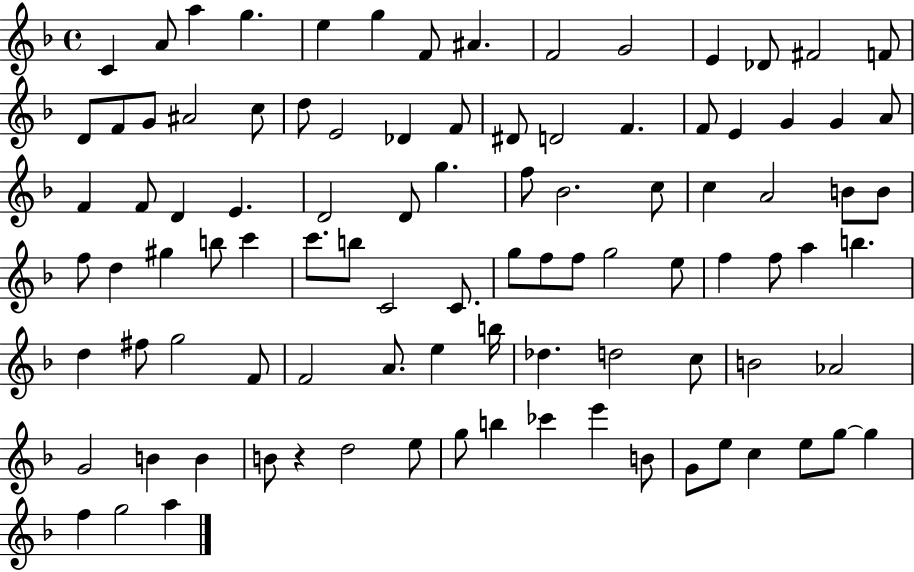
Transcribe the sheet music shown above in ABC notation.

X:1
T:
M:C
L:1/8
K:F
C2 A a2 g3 | e2 g2 F ^A3 | F4 G4 | E2 _D ^F4 =F |
D F G ^A4 c | d E4 _D2 F | ^D =D4 F3 | F E2 G2 G2 A |
F2 F D2 E3 | D4 D g3 | f B6 c | c2 A4 =B =B |
f d2 ^g2 =b c'2 | c'3/2 =b C4 C3/2 | g f f g4 e | f2 f a2 =b3 |
d2 ^f g4 =F | F4 A3/2 e2 =b/2 | _d3 =d4 c | =B4 _A4 |
G4 =B2 =B2 | =B z2 d4 e | g =b2 _c'2 e'2 =B | G e c2 e g- g2 |
f2 g4 a2 |]